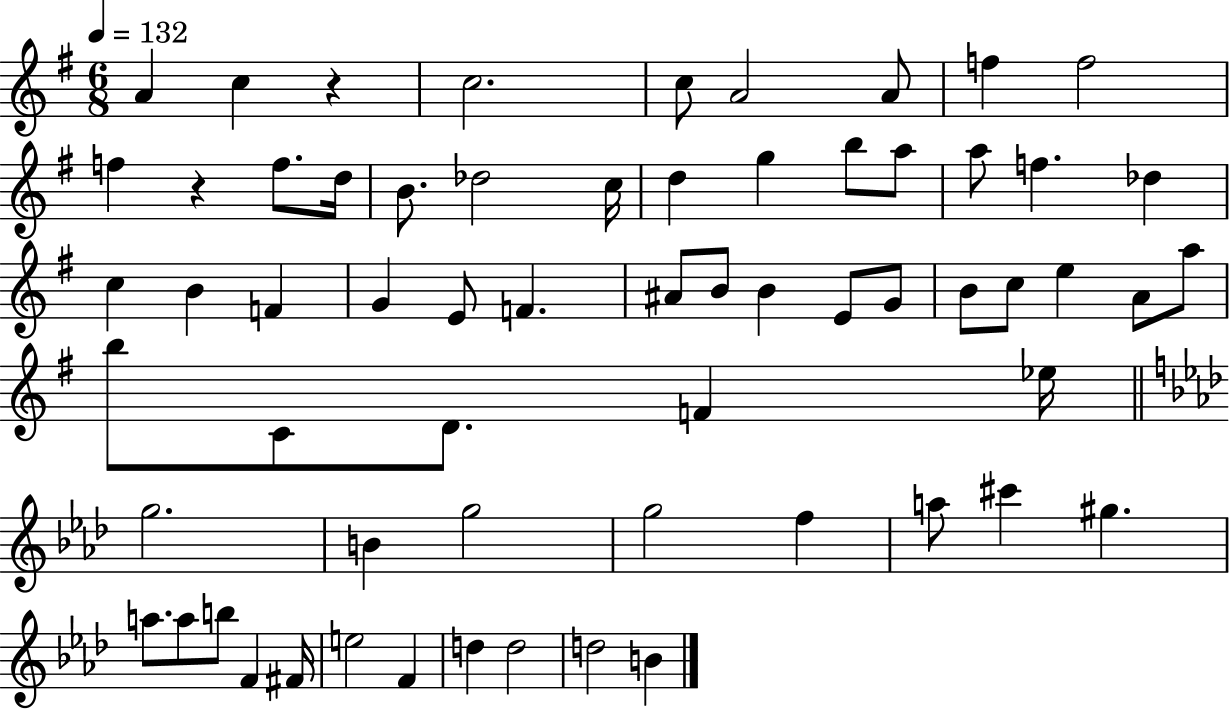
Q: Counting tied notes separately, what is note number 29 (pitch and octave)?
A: B4